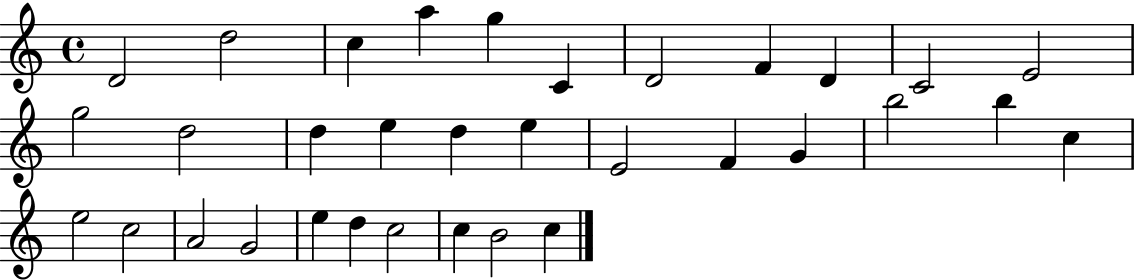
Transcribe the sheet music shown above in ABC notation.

X:1
T:
M:C
L:1/8
K:C
D4 d4 | c2 a2 g2 C2 | D4 F2 D2 | C4 E4 |
g4 d4 | d2 e2 d2 e2 | E4 F2 G2 | b4 b2 c2 |
e4 c4 | A4 G4 | e2 d2 c4 | c2 B4 c2 |]